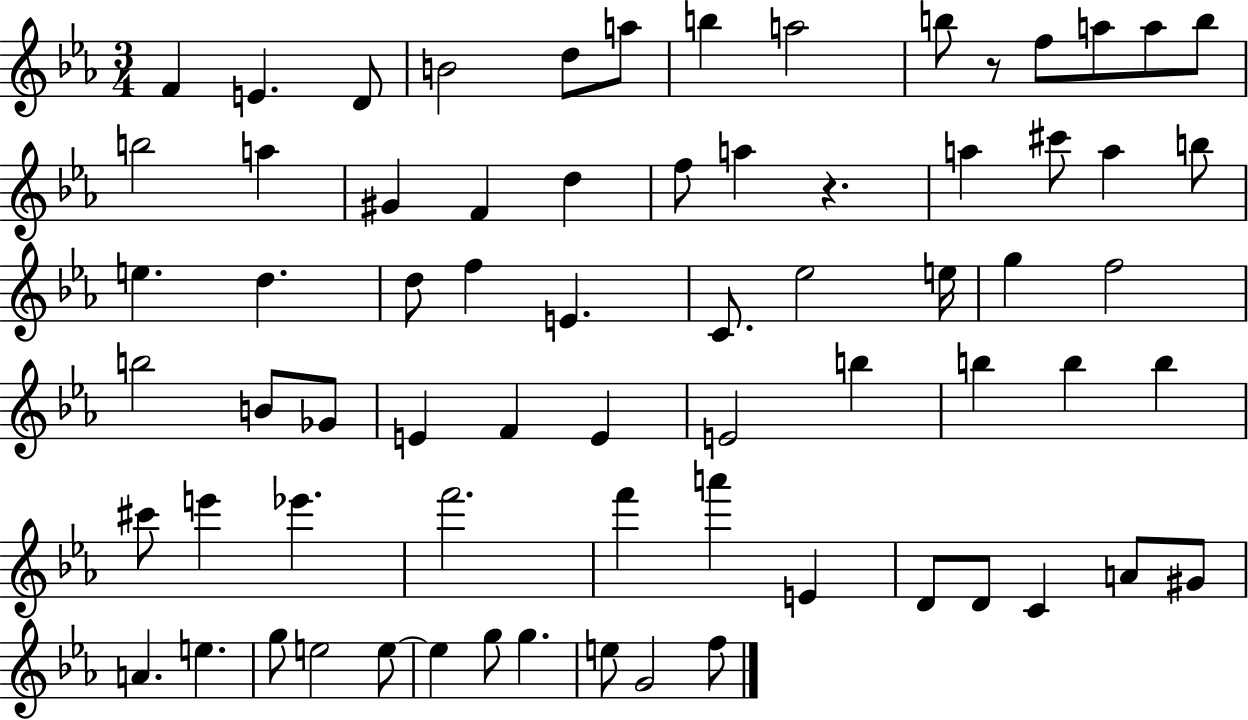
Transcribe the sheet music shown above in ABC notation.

X:1
T:
M:3/4
L:1/8
K:Eb
F2 =E3 D | =B4 d =a | =b2 =a4 | =b z f =a =a =b |
=b4 =a2 | ^G2 F2 d2 | f =a2 z3 | =a2 ^c' =a2 =b |
=e3 d3 | d f2 =E3 | C3/2 e4 =e/2 | g2 f4 |
=b4 =B _G | =E2 F2 =E2 | =E4 =b2 | =b2 =b2 =b2 |
^c' =e'2 _e'3 | f'6 | f'2 =a'2 =E2 | D D C2 =A ^G |
=A3 =e3 | g =e4 =e- | =e2 g g3 | =e G4 f |]